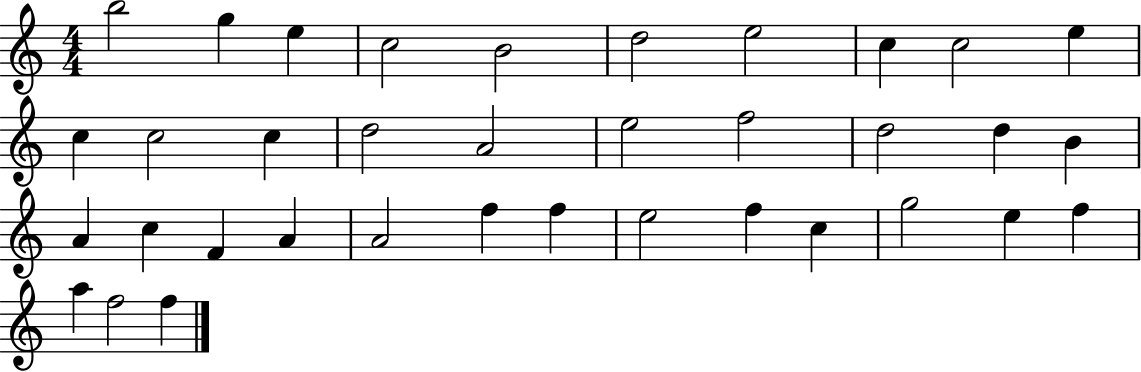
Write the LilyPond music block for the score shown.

{
  \clef treble
  \numericTimeSignature
  \time 4/4
  \key c \major
  b''2 g''4 e''4 | c''2 b'2 | d''2 e''2 | c''4 c''2 e''4 | \break c''4 c''2 c''4 | d''2 a'2 | e''2 f''2 | d''2 d''4 b'4 | \break a'4 c''4 f'4 a'4 | a'2 f''4 f''4 | e''2 f''4 c''4 | g''2 e''4 f''4 | \break a''4 f''2 f''4 | \bar "|."
}